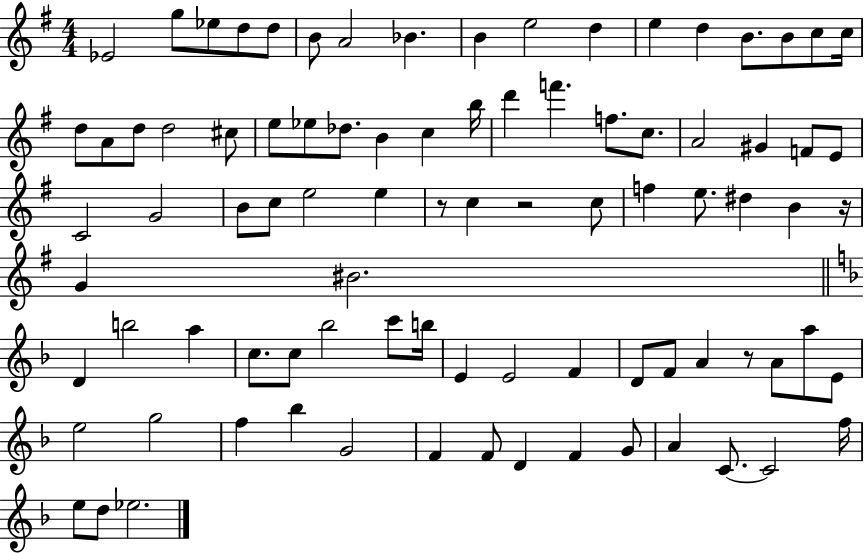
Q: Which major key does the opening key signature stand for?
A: G major